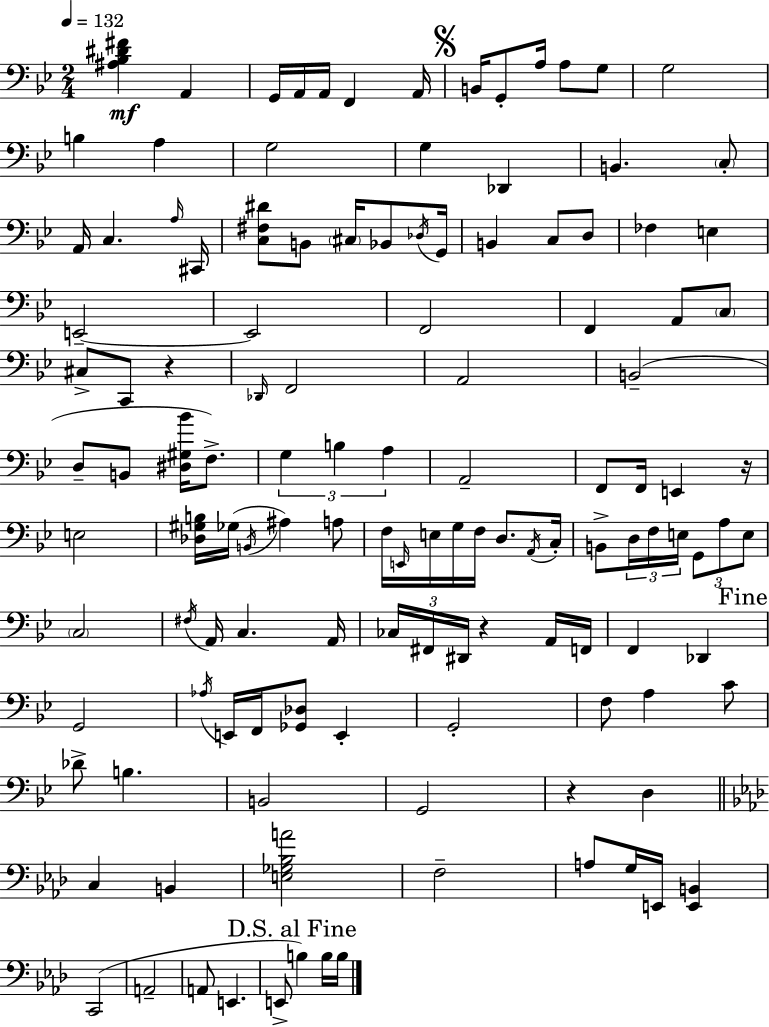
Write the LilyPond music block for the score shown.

{
  \clef bass
  \numericTimeSignature
  \time 2/4
  \key g \minor
  \tempo 4 = 132
  <ais bes dis' fis'>4\mf a,4 | g,16 a,16 a,16 f,4 a,16 | \mark \markup { \musicglyph "scripts.segno" } b,16 g,8-. a16 a8 g8 | g2 | \break b4 a4 | g2 | g4 des,4 | b,4. \parenthesize c8-. | \break a,16 c4. \grace { a16 } cis,16 | <c fis dis'>8 b,8 \parenthesize cis16 bes,8 \acciaccatura { des16 } g,16 | b,4 c8 d8 | fes4 e4 | \break e,2--~ | e,2 | f,2 | f,4 a,8 \parenthesize c8 | \break cis8-> c,8 r4 | \grace { des,16 } f,2 | a,2 | b,2--( | \break d8-- b,8 <dis gis bes'>16 f8.->) | \tuplet 3/2 { g4 b4 a4 } | a,2-- | f,8 f,16 e,4 r16 | \break e2 | <des gis b>16 ges16( \acciaccatura { b,16 } ais4) a8 | f16 \grace { e,16 } e16 g16 f16 d8. \acciaccatura { a,16 } c16-. | b,8-> \tuplet 3/2 { d16 f16 e16 } \tuplet 3/2 { g,8 a8 e8 } | \break \parenthesize c2 | \acciaccatura { fis16 } a,16 c4. a,16 | \tuplet 3/2 { ces16 fis,16 dis,16 } r4 a,16 f,16 | f,4 des,4 | \break \once \override Score.RehearsalMark.break-visibility = #begin-of-line-invisible \once \override Score.RehearsalMark.self-alignment-X = #RIGHT \mark "Fine" g,2 | \acciaccatura { aes16 } e,16 f,16 <ges, des>8 e,4-. | g,2-. | f8 a4 c'8 | \break des'8-> b4. | b,2 | g,2 | r4 d4 | \break \bar "||" \break \key f \minor c4 b,4 | <e ges bes a'>2 | f2-- | a8 g16 e,16 <e, b,>4 | \break c,2( | a,2-- | a,8 e,4. | e,8-> b4) b16 b16 | \break \once \override Score.RehearsalMark.break-visibility = #begin-of-line-invisible \once \override Score.RehearsalMark.self-alignment-X = #RIGHT \mark "D.S. al Fine" \bar "|."
}